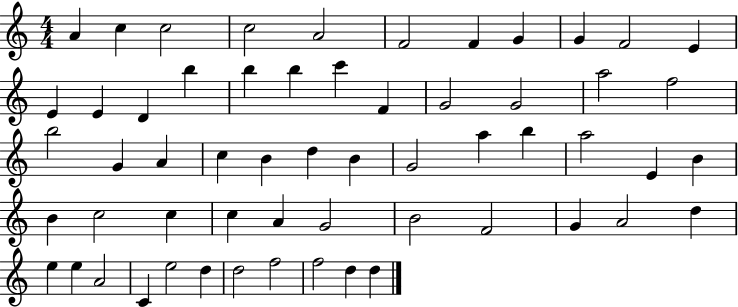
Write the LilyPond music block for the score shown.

{
  \clef treble
  \numericTimeSignature
  \time 4/4
  \key c \major
  a'4 c''4 c''2 | c''2 a'2 | f'2 f'4 g'4 | g'4 f'2 e'4 | \break e'4 e'4 d'4 b''4 | b''4 b''4 c'''4 f'4 | g'2 g'2 | a''2 f''2 | \break b''2 g'4 a'4 | c''4 b'4 d''4 b'4 | g'2 a''4 b''4 | a''2 e'4 b'4 | \break b'4 c''2 c''4 | c''4 a'4 g'2 | b'2 f'2 | g'4 a'2 d''4 | \break e''4 e''4 a'2 | c'4 e''2 d''4 | d''2 f''2 | f''2 d''4 d''4 | \break \bar "|."
}